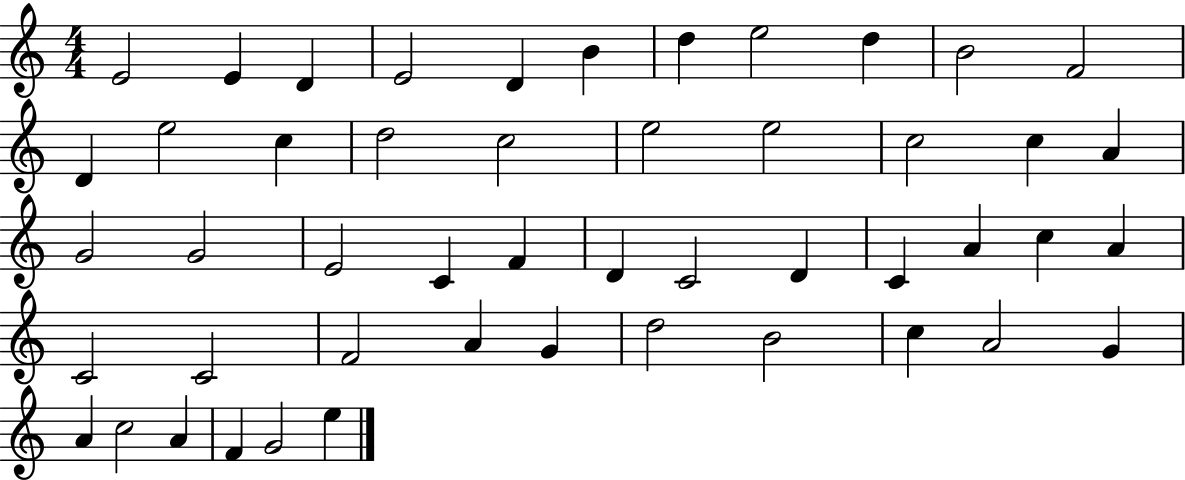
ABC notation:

X:1
T:
M:4/4
L:1/8
K:C
E4 E2 D2 | E4 D2 B2 | d2 e4 d2 | B4 F4 |
D2 e4 c2 | d4 c4 | e4 e4 | c4 c2 A2 |
G4 G4 | E4 C2 F2 | D2 C4 D2 | C2 A2 c2 A2 |
C4 C4 | F4 A2 G2 | d4 B4 | c2 A4 G2 |
A2 c4 A2 | F2 G4 e2 |]